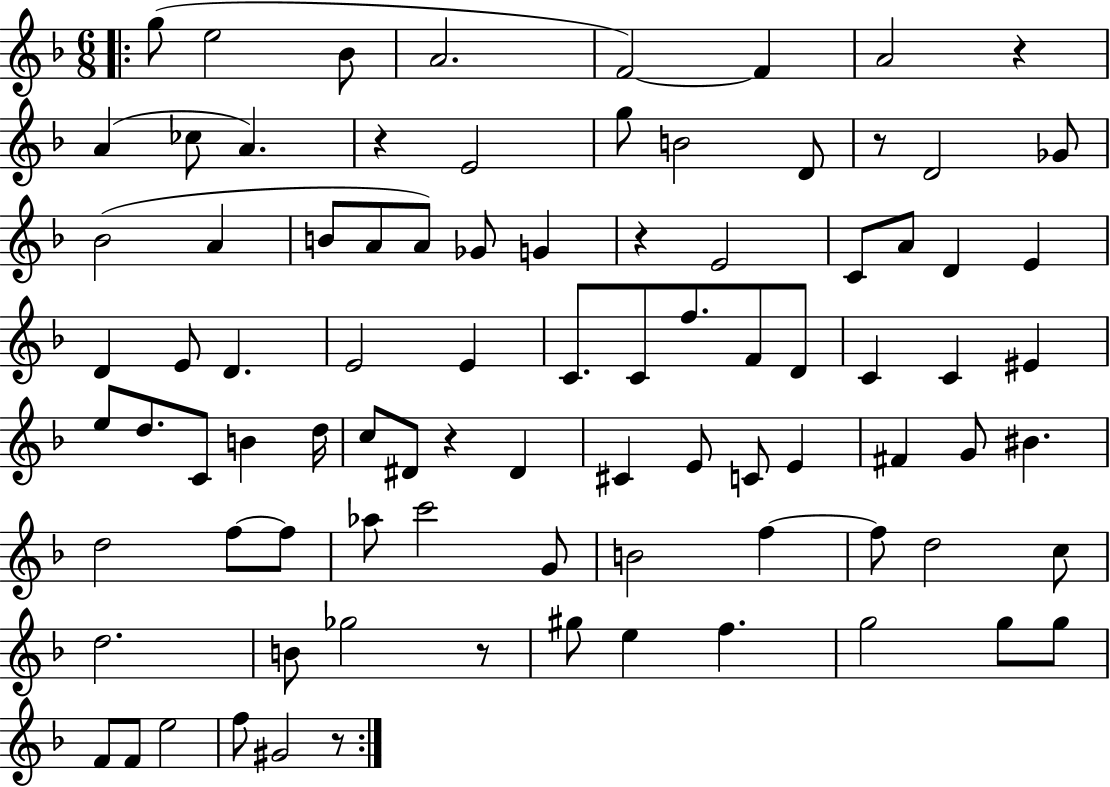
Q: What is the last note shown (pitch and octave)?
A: G#4